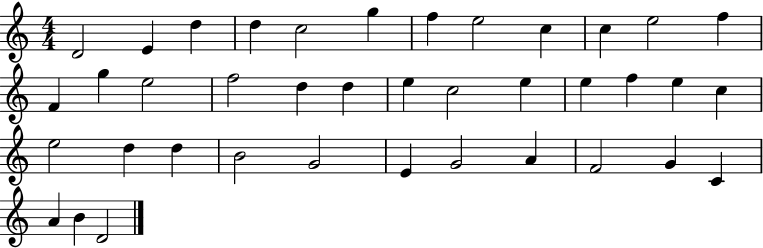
D4/h E4/q D5/q D5/q C5/h G5/q F5/q E5/h C5/q C5/q E5/h F5/q F4/q G5/q E5/h F5/h D5/q D5/q E5/q C5/h E5/q E5/q F5/q E5/q C5/q E5/h D5/q D5/q B4/h G4/h E4/q G4/h A4/q F4/h G4/q C4/q A4/q B4/q D4/h